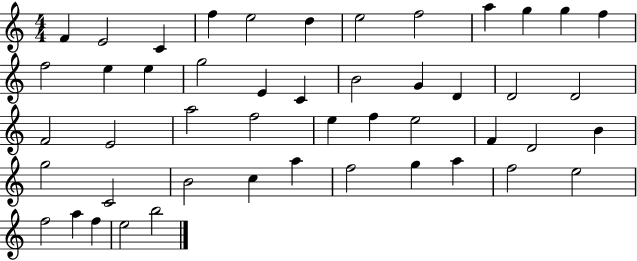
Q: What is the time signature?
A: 4/4